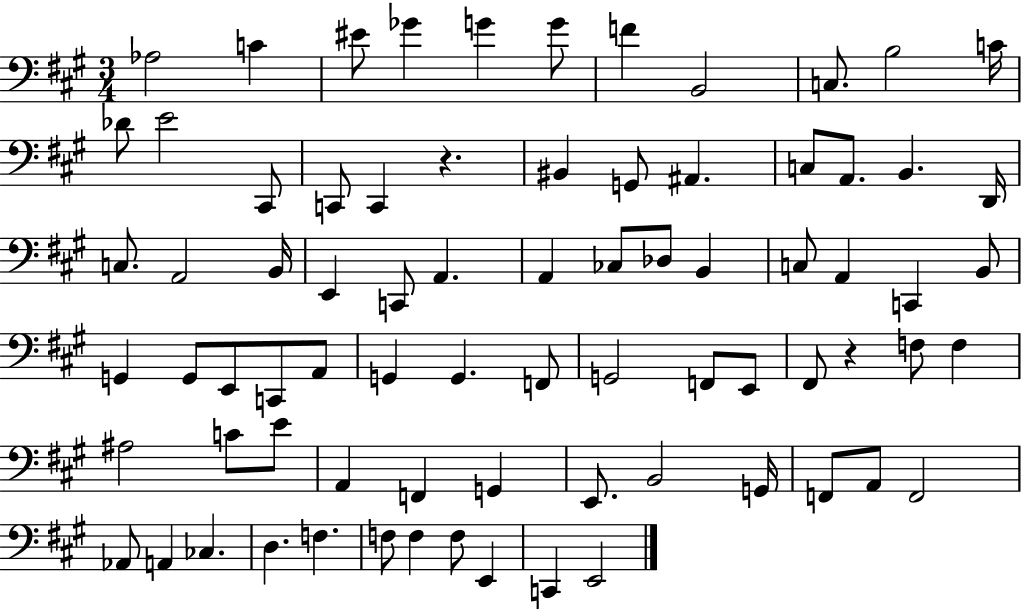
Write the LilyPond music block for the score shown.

{
  \clef bass
  \numericTimeSignature
  \time 3/4
  \key a \major
  aes2 c'4 | eis'8 ges'4 g'4 g'8 | f'4 b,2 | c8. b2 c'16 | \break des'8 e'2 cis,8 | c,8 c,4 r4. | bis,4 g,8 ais,4. | c8 a,8. b,4. d,16 | \break c8. a,2 b,16 | e,4 c,8 a,4. | a,4 ces8 des8 b,4 | c8 a,4 c,4 b,8 | \break g,4 g,8 e,8 c,8 a,8 | g,4 g,4. f,8 | g,2 f,8 e,8 | fis,8 r4 f8 f4 | \break ais2 c'8 e'8 | a,4 f,4 g,4 | e,8. b,2 g,16 | f,8 a,8 f,2 | \break aes,8 a,4 ces4. | d4. f4. | f8 f4 f8 e,4 | c,4 e,2 | \break \bar "|."
}